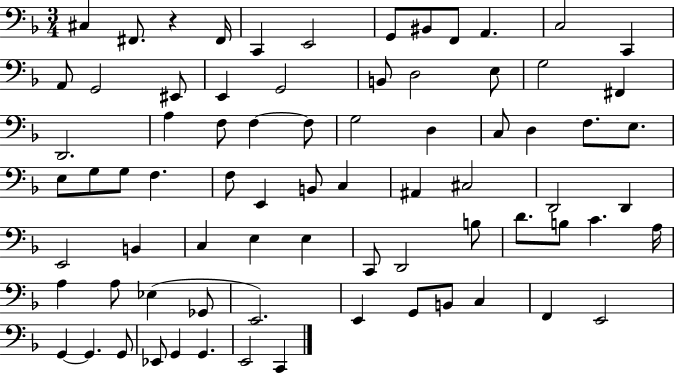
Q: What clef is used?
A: bass